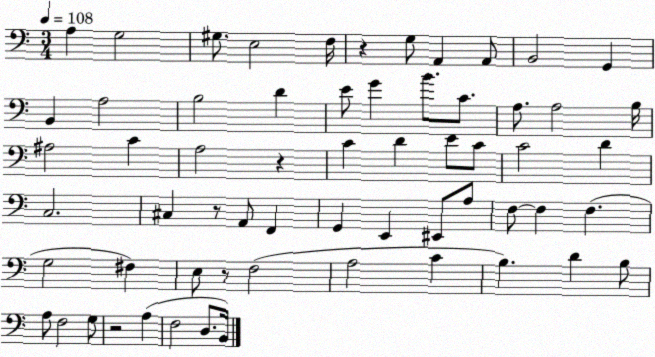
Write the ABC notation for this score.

X:1
T:
M:3/4
L:1/8
Q:1/4=108
K:C clef=bass
A,2 G,4 | ^G,3/2 E,4 F,/2 | z2 G, A,,2 A,, | B,,4 G,,2 |
B,,2 A,4 | B,4 D2 | E G2 B3/2 C3/2 | A,3/2 A,4 B,/2 |
^A,4 C2 | A,4 z2 | C2 D2 E C | C4 D2 |
C,6 | ^C,2 z A,, F,,2 | G,,2 E,,2 ^E,, A, | F,- F,2 (F,3 |
G,4 ^F,2) | E, z (F,4 | A,4 C2 | B,3) D2 B, |
A, F,4 G, | z4 (A,2 | F,4 D,3/2 B,,/2) |]